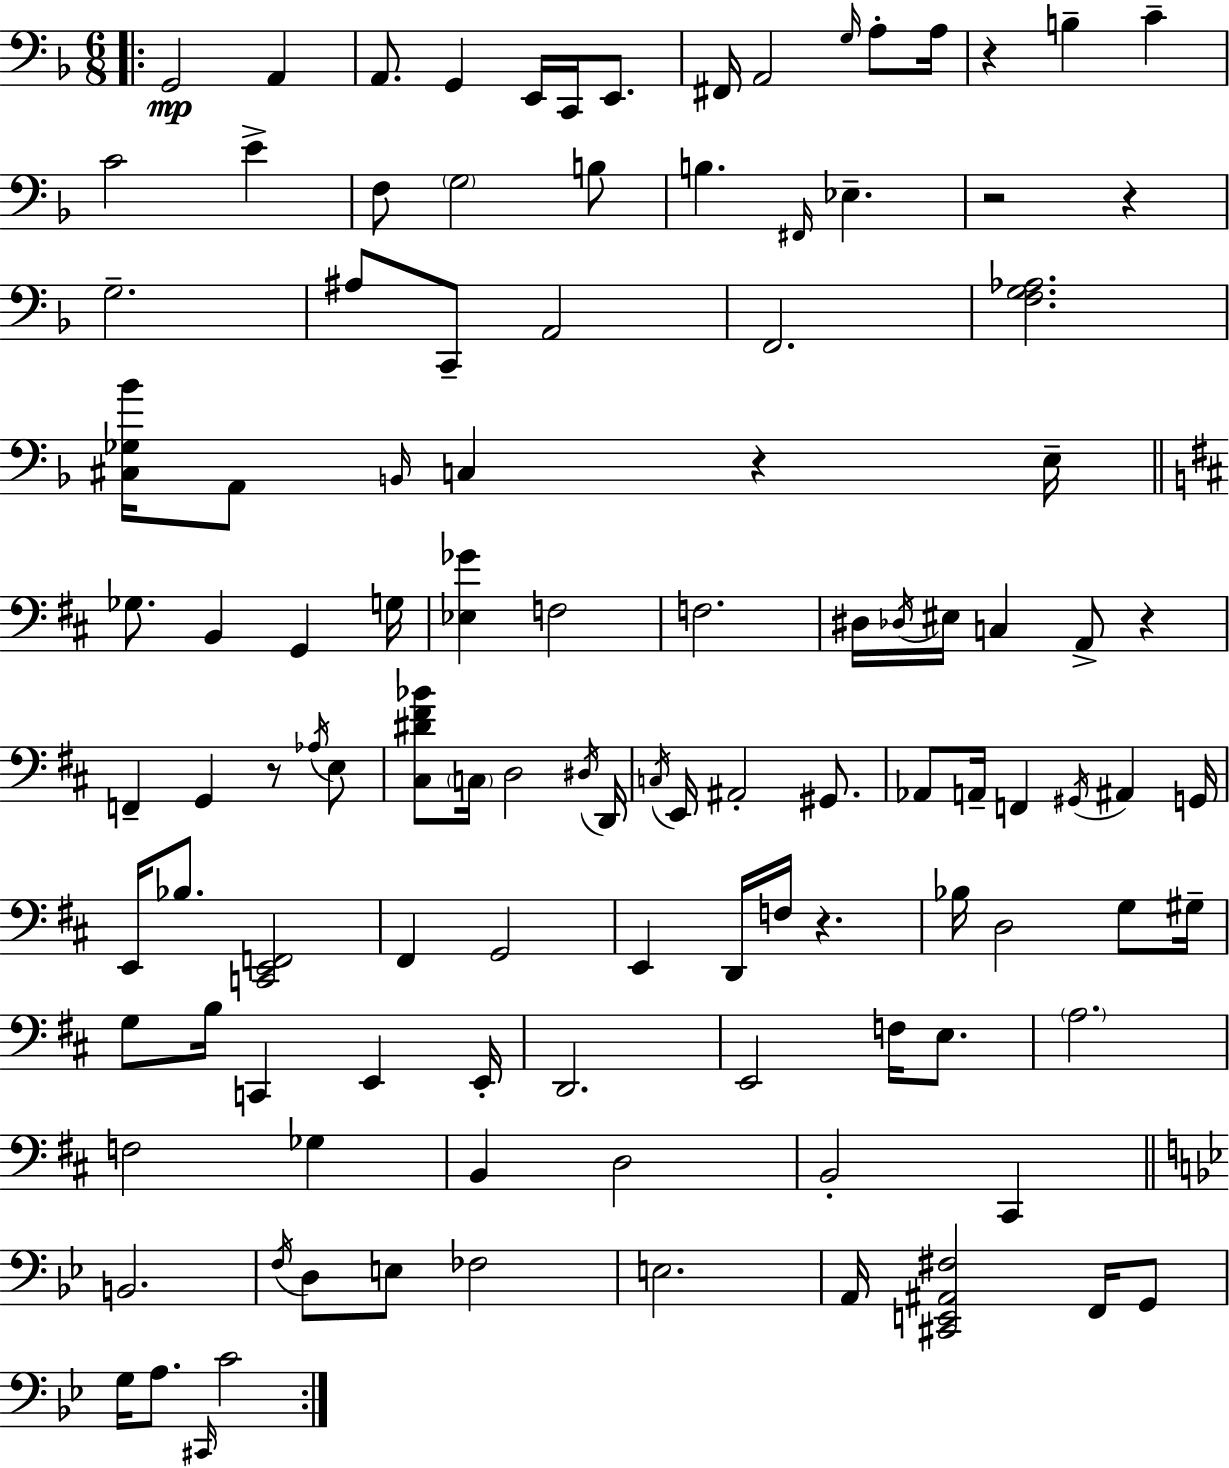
X:1
T:
M:6/8
L:1/8
K:F clef=bass
|: !mp!G,,4 A,,2 | A,,3/2 G,,2 E,,/2 C,,/2 E,,3/2 | ^F,,/2 A,,4 {G,/2} .A, A,/2 | z2 !tenuto!=B,2 !tenuto!C2 |
C4 !accent!E2 | F, G,4 =B, | =B,3 {^F,,/2} !tenuto!_E,3 | z4 z2 |
!tenuto!G,6 | ^A, !tenuto!C,, =A,,4 | F,,6 | [F,G,_A,]6 |
[^C,_G,B]/2 A,, {=B,,/2} =C,2 z2 !tenuto!E,/2 ||
K:D clef=bass
_G,3/2 B,,2 =G,,2 =G,/2 | [_E,_G]2 =F,4 | =F,6 | ^D,/2 {/_D,/2} ^E,/2 =C,2 !accent!A,, z2 |
!tenuto!=F,,2 G,,2 z {/_A,/2} E, | [C,^DF_B] =C,/2 =D,4 {/^D,/2} =D,,/2 | {/=C,/2} E,,/2 .^A,,4 ^G,,3/2 | _A,, !tenuto!=A,,/2 =F,,2 {/^G,,/2} ^A,,2 =G,,/2 |
E,,/2 _B,3/2 [=C,,E,,=F,,]4 | F,,2 G,,4 | E,,2 D,,/2 =F,/2 z3 | _B,/2 D,4 G, !tenuto!^G,/2 |
G, B,/2 =C,,2 E,,2 .E,,/2 | D,,6 | E,,4 =F,/2 E,3/2 | A,6 |
=F,4 _G,2 | B,,2 D,4 | .B,,4 C,,2 ||
K:Bb clef=bass
=B,,6 | {/F,/2} D, =E, _F,4 | =E,6 | A,,/2 [^C,,=E,,^A,,^F,]4 =F,,/2 G,, |
G,/2 A,3/2 {^C,,/2} =C4 :|